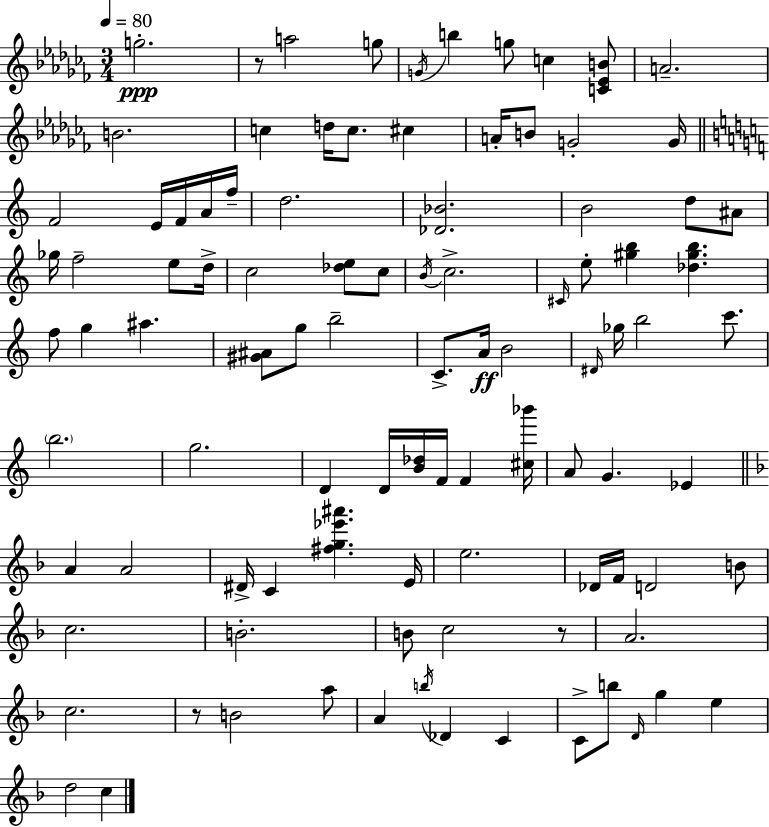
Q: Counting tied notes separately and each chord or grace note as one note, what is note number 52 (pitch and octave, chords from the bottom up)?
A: Gb5